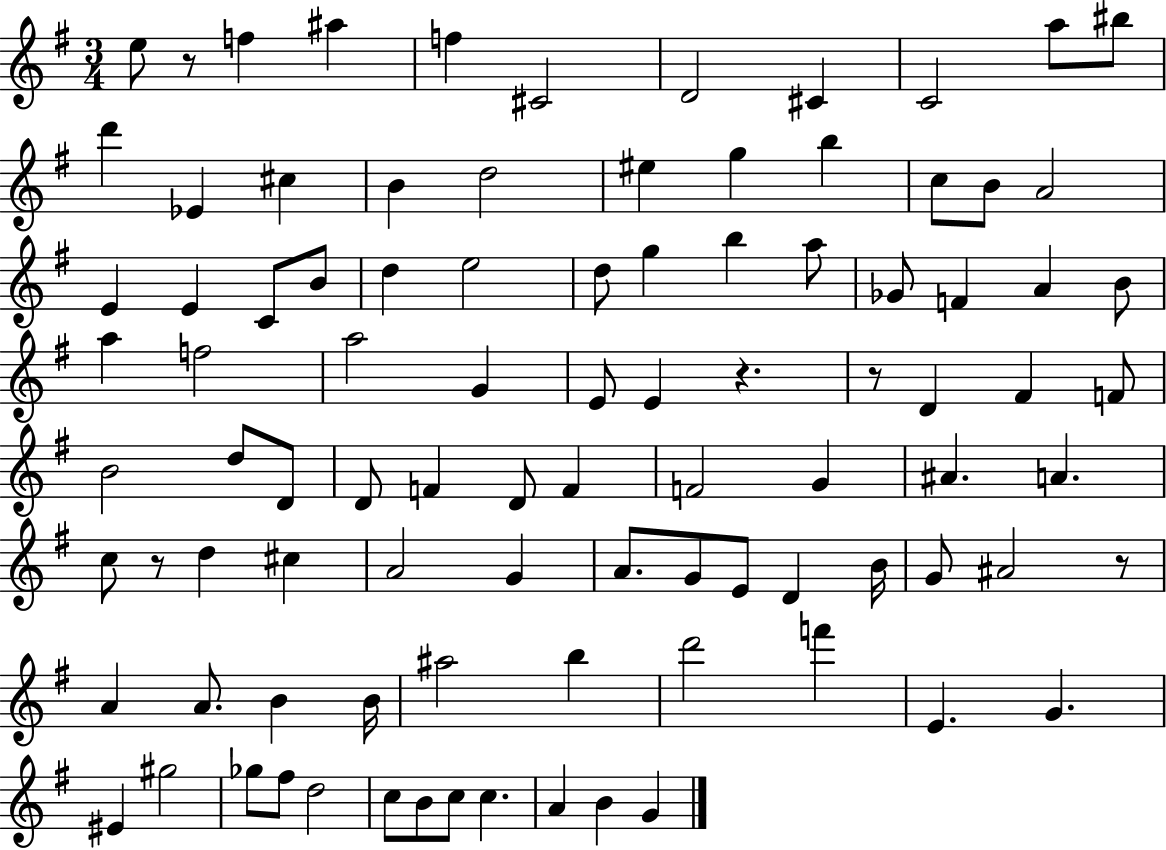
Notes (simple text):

E5/e R/e F5/q A#5/q F5/q C#4/h D4/h C#4/q C4/h A5/e B#5/e D6/q Eb4/q C#5/q B4/q D5/h E#5/q G5/q B5/q C5/e B4/e A4/h E4/q E4/q C4/e B4/e D5/q E5/h D5/e G5/q B5/q A5/e Gb4/e F4/q A4/q B4/e A5/q F5/h A5/h G4/q E4/e E4/q R/q. R/e D4/q F#4/q F4/e B4/h D5/e D4/e D4/e F4/q D4/e F4/q F4/h G4/q A#4/q. A4/q. C5/e R/e D5/q C#5/q A4/h G4/q A4/e. G4/e E4/e D4/q B4/s G4/e A#4/h R/e A4/q A4/e. B4/q B4/s A#5/h B5/q D6/h F6/q E4/q. G4/q. E#4/q G#5/h Gb5/e F#5/e D5/h C5/e B4/e C5/e C5/q. A4/q B4/q G4/q